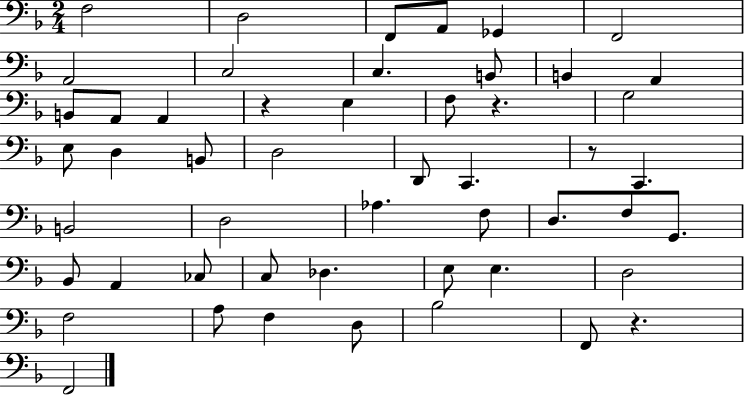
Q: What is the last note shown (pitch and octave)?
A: F2